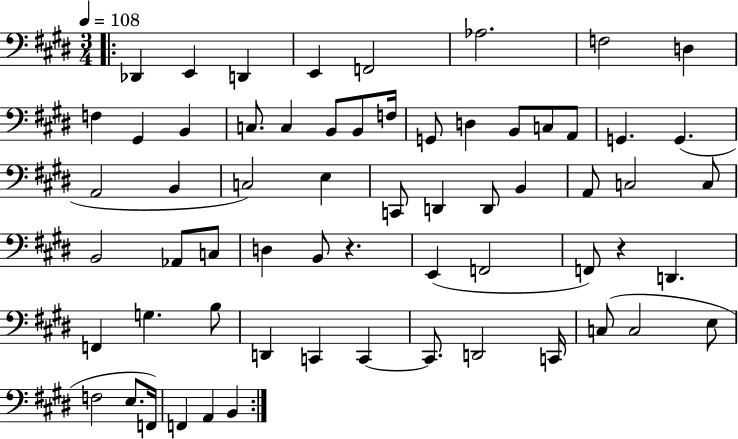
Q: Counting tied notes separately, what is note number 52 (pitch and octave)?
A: C2